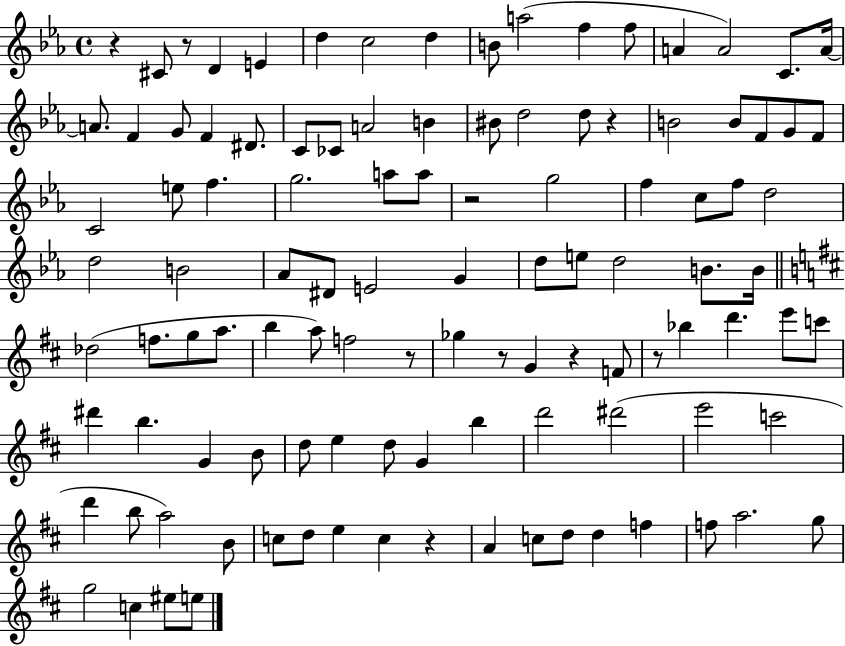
R/q C#4/e R/e D4/q E4/q D5/q C5/h D5/q B4/e A5/h F5/q F5/e A4/q A4/h C4/e. A4/s A4/e. F4/q G4/e F4/q D#4/e. C4/e Cb4/e A4/h B4/q B#4/e D5/h D5/e R/q B4/h B4/e F4/e G4/e F4/e C4/h E5/e F5/q. G5/h. A5/e A5/e R/h G5/h F5/q C5/e F5/e D5/h D5/h B4/h Ab4/e D#4/e E4/h G4/q D5/e E5/e D5/h B4/e. B4/s Db5/h F5/e. G5/e A5/e. B5/q A5/e F5/h R/e Gb5/q R/e G4/q R/q F4/e R/e Bb5/q D6/q. E6/e C6/e D#6/q B5/q. G4/q B4/e D5/e E5/q D5/e G4/q B5/q D6/h D#6/h E6/h C6/h D6/q B5/e A5/h B4/e C5/e D5/e E5/q C5/q R/q A4/q C5/e D5/e D5/q F5/q F5/e A5/h. G5/e G5/h C5/q E#5/e E5/e